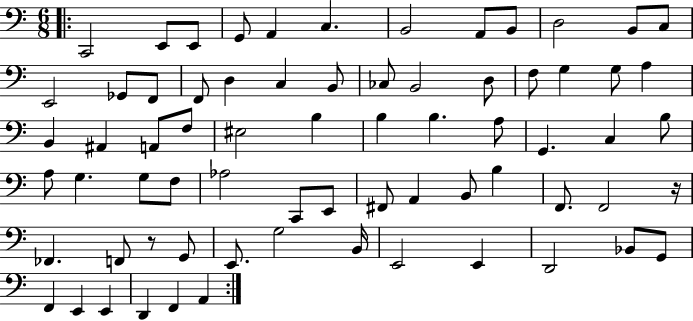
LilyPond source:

{
  \clef bass
  \numericTimeSignature
  \time 6/8
  \key c \major
  \repeat volta 2 { \bar ".|:" c,2 e,8 e,8 | g,8 a,4 c4. | b,2 a,8 b,8 | d2 b,8 c8 | \break e,2 ges,8 f,8 | f,8 d4 c4 b,8 | ces8 b,2 d8 | f8 g4 g8 a4 | \break b,4 ais,4 a,8 f8 | eis2 b4 | b4 b4. a8 | g,4. c4 b8 | \break a8 g4. g8 f8 | aes2 c,8 e,8 | fis,8 a,4 b,8 b4 | f,8. f,2 r16 | \break fes,4. f,8 r8 g,8 | e,8. g2 b,16 | e,2 e,4 | d,2 bes,8 g,8 | \break f,4 e,4 e,4 | d,4 f,4 a,4 | }
}